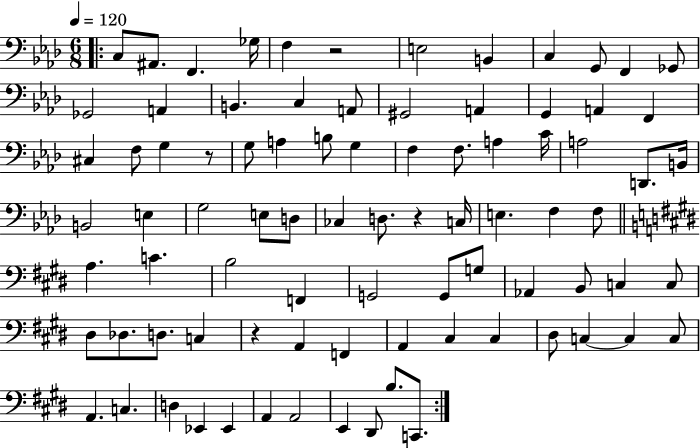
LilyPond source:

{
  \clef bass
  \numericTimeSignature
  \time 6/8
  \key aes \major
  \tempo 4 = 120
  \repeat volta 2 { \bar ".|:" c8 ais,8. f,4. ges16 | f4 r2 | e2 b,4 | c4 g,8 f,4 ges,8 | \break ges,2 a,4 | b,4. c4 a,8 | gis,2 a,4 | g,4 a,4 f,4 | \break cis4 f8 g4 r8 | g8 a4 b8 g4 | f4 f8. a4 c'16 | a2 d,8. b,16 | \break b,2 e4 | g2 e8 d8 | ces4 d8. r4 c16 | e4. f4 f8 | \break \bar "||" \break \key e \major a4. c'4. | b2 f,4 | g,2 g,8 g8 | aes,4 b,8 c4 c8 | \break dis8 des8. d8. c4 | r4 a,4 f,4 | a,4 cis4 cis4 | dis8 c4~ c4 c8 | \break a,4. c4. | d4 ees,4 ees,4 | a,4 a,2 | e,4 dis,8 b8. c,8. | \break }
}